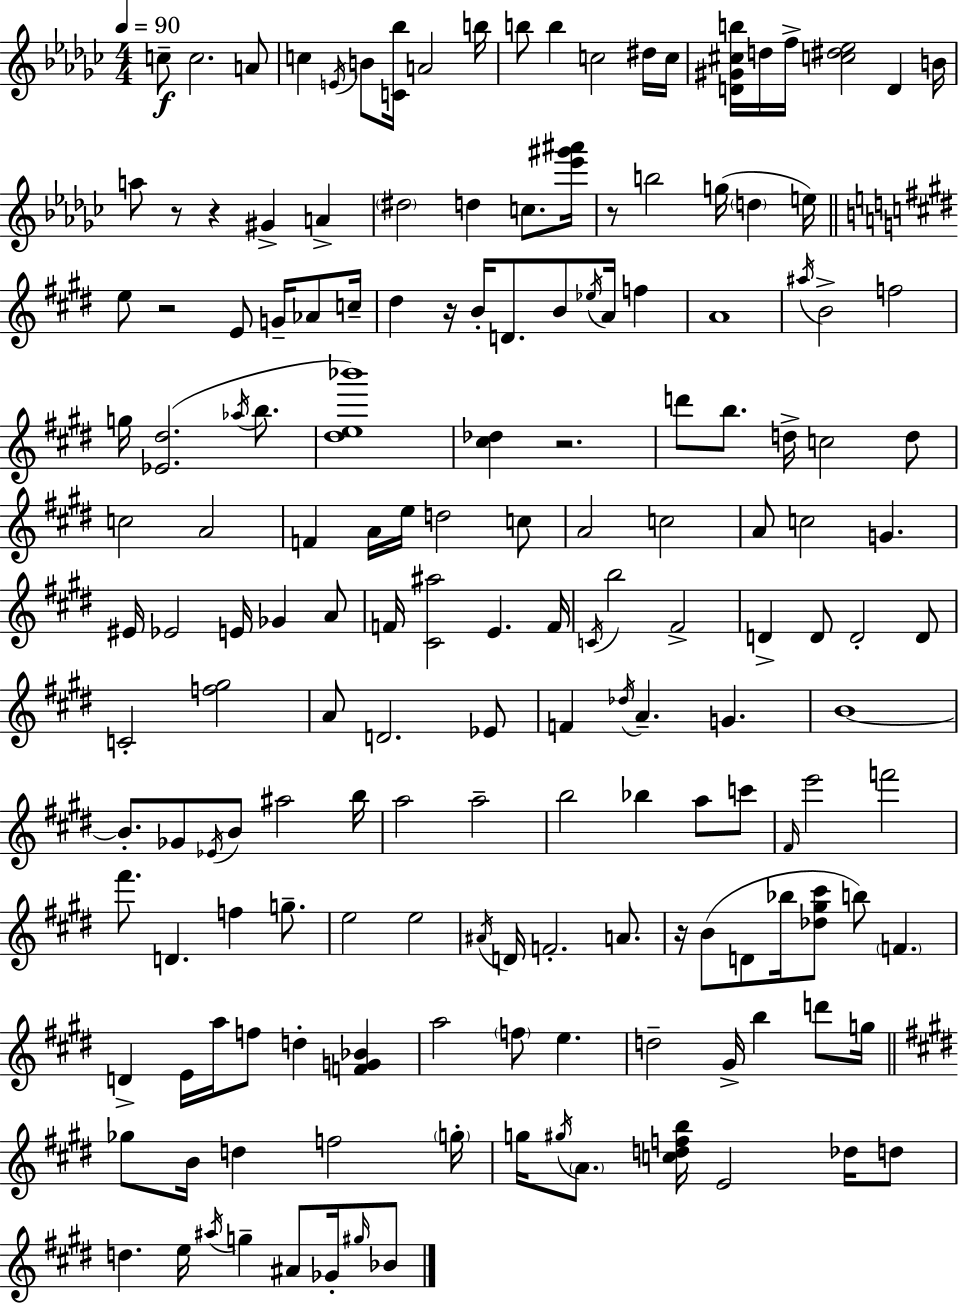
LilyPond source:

{
  \clef treble
  \numericTimeSignature
  \time 4/4
  \key ees \minor
  \tempo 4 = 90
  c''8--\f c''2. a'8 | c''4 \acciaccatura { e'16 } b'8 <c' bes''>16 a'2 b''16 | b''8 b''4 c''2 dis''16 c''16 | <d' gis' cis'' b''>16 d''16 f''16-> <c'' dis'' ees''>2 d'4 b'16 | \break a''8 r8 r4 gis'4-> a'4-> | \parenthesize dis''2 d''4 c''8. <ees''' gis''' ais'''>16 | r8 b''2 g''16( \parenthesize d''4 e''16) | \bar "||" \break \key e \major e''8 r2 e'8 g'16-- aes'8 c''16-- | dis''4 r16 b'16-. d'8. b'8 \acciaccatura { ees''16 } a'16 f''4 | a'1 | \acciaccatura { ais''16 } b'2-> f''2 | \break g''16 <ees' dis''>2.( \acciaccatura { aes''16 } b''8. | <dis'' e'' bes'''>1) | <cis'' des''>4 r2. | d'''8 b''8. d''16-> c''2 d''8 | \break c''2 a'2 | f'4 a'16 e''16 d''2 c''8 | a'2 c''2 | a'8 c''2 g'4. | \break eis'16 ees'2 e'16 ges'4 a'8 | f'16 <cis' ais''>2 e'4. f'16 | \acciaccatura { c'16 } b''2 fis'2-> | d'4-> d'8 d'2-. d'8 | \break c'2-. <f'' gis''>2 | a'8 d'2. ees'8 | f'4 \acciaccatura { des''16 } a'4.-- g'4. | b'1~ | \break b'8.-. ges'8 \acciaccatura { ees'16 } b'8 ais''2 b''16 | a''2 a''2-- | b''2 bes''4 a''8 c'''8 | \grace { fis'16 } e'''2 f'''2 | \break fis'''8. d'4. f''4 g''8.-- | e''2 e''2 | \acciaccatura { ais'16 } d'16 f'2.-. a'8. | r16 b'8( d'8 bes''16 <des'' gis'' cis'''>8 b''8) \parenthesize f'4. | \break d'4-> e'16 a''16 f''8 d''4-. <f' g' bes'>4 | a''2 \parenthesize f''8 e''4. | d''2-- gis'16-> b''4 d'''8 g''16 | \bar "||" \break \key e \major ges''8 b'16 d''4 f''2 \parenthesize g''16-. | g''16 \acciaccatura { gis''16 } \parenthesize a'8. <c'' d'' f'' b''>16 e'2 des''16 d''8 | d''4. e''16 \acciaccatura { ais''16 } g''4-- ais'8 ges'16-. \grace { gis''16 } bes'8 | \bar "|."
}